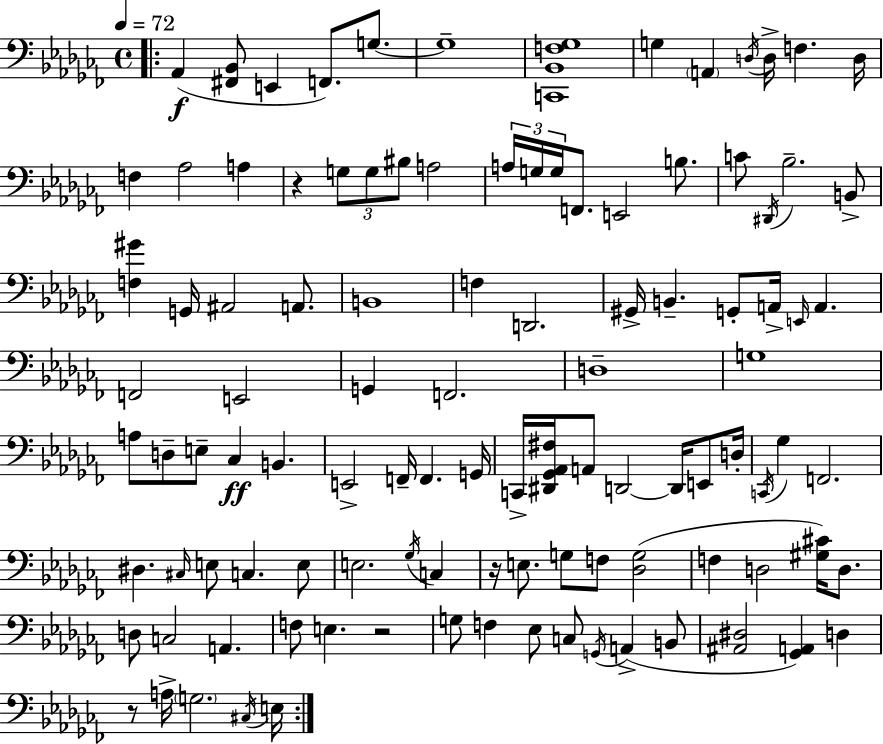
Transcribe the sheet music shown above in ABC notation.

X:1
T:
M:C
L:1/8
Q:1/4=72
K:Abm clef=bass
|: (!f!A,,2 [^F,,B,,] =E,,2 =F,,3/2) =G,3/2- | !tenuto!=G,8 | [=C,,B,,=F,G,]8 | =G,2 =A,,2 {/=D,/2} !accent!=D,/2 =F,3 =D,/2 |
=F,2 A,4 =A,2 | z2 (3=G, =G, ^B, =A,4 | (3=A,/2 =G,/2 =G,/2 =F,,3/2 =E,,4 =B,3/2 | =C {/^D,,/2} !tenuto!B,6 !accent!=B,, |
[=F,^G]2 =G,,/2 ^A,,4 =A,,3/2 | =B,,8 | =F,2 =D,,6 | !accent!^G,,/2 !tenuto!=B,,3 .=G,, !accent!=A,,/2 {=E,,/2} =A,,3 |
=F,,4 =E,,4 | =G,,2 =F,,6 | !tenuto!=D,8 | =G,8 |
=A, !tenuto!=D, !tenuto!=E, !ff!C,2 =B,,3 | !accent!=E,,4 !tenuto!=F,,/2 =F,,3 =G,,/2 | !accent!=C,,/2 [^D,,G,,A,,^F,]/2 =A,, =D,,4- =D,,/2 =E,, .=D,/2 | {/=C,,/2} G,2 =F,,6 |
^D,3 {^C,/2} =E, =C,3 =E, | =E,6 {/G,/2} =C,2 | z/2 =E,3/2 =G, =F, ([D,=G,]4 | =F,2 =D,4 [^G,^C]/2) =D,3/2 |
=D, =C,4 =A,,3 | =F, =E,3 z4 | =G, =F,2 E, =C, {/=G,,/2} (!accent!=A,,2 =B,, | [^A,,^D,]4 [G,,=A,,]2) =D,2 |
z !accent!=A,/2 =G,6 {/^C,/2} =E,/2 :|